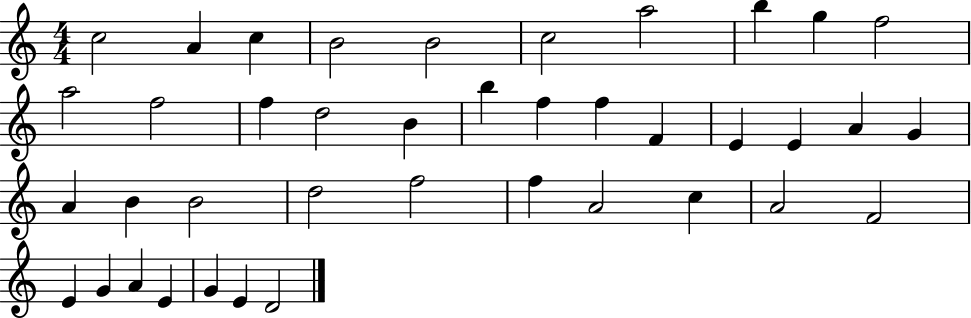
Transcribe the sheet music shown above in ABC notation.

X:1
T:
M:4/4
L:1/8
K:C
c4 A2 c2 | B4 B4 | c4 a4 | b2 g2 f4 |
a4 f4 | f2 d4 B2 | b2 f2 f2 F2 | E2 E2 A2 G2 |
A2 B2 B4 | d4 f4 | f2 A4 c2 | A4 F4 |
E2 G2 A2 E2 | G2 E2 D4 |]